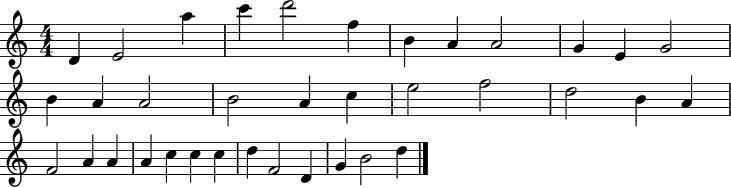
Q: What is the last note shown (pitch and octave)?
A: D5